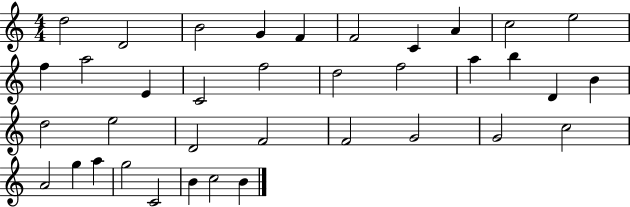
D5/h D4/h B4/h G4/q F4/q F4/h C4/q A4/q C5/h E5/h F5/q A5/h E4/q C4/h F5/h D5/h F5/h A5/q B5/q D4/q B4/q D5/h E5/h D4/h F4/h F4/h G4/h G4/h C5/h A4/h G5/q A5/q G5/h C4/h B4/q C5/h B4/q